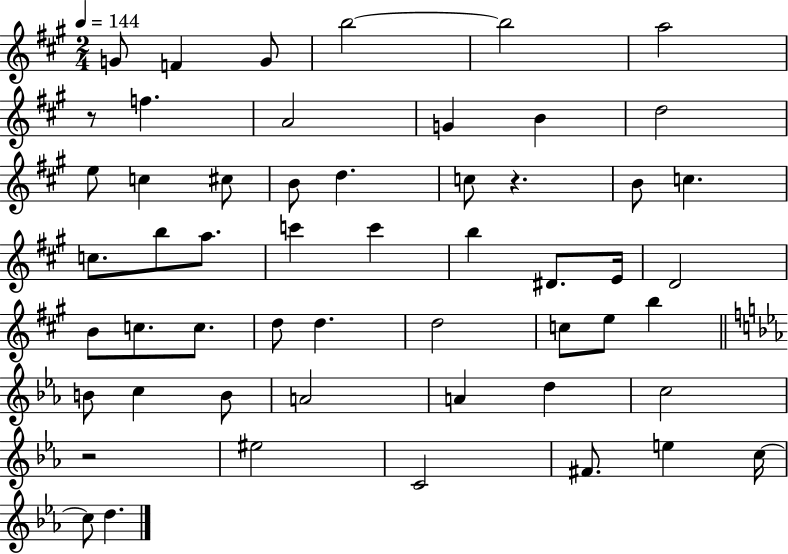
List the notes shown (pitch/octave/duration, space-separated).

G4/e F4/q G4/e B5/h B5/h A5/h R/e F5/q. A4/h G4/q B4/q D5/h E5/e C5/q C#5/e B4/e D5/q. C5/e R/q. B4/e C5/q. C5/e. B5/e A5/e. C6/q C6/q B5/q D#4/e. E4/s D4/h B4/e C5/e. C5/e. D5/e D5/q. D5/h C5/e E5/e B5/q B4/e C5/q B4/e A4/h A4/q D5/q C5/h R/h E#5/h C4/h F#4/e. E5/q C5/s C5/e D5/q.